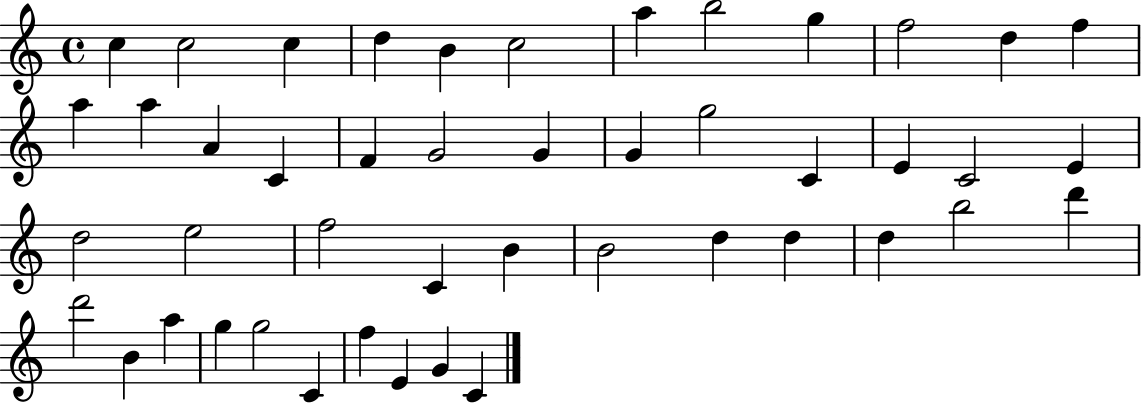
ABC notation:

X:1
T:
M:C
L:1/8
K:C
c2 c4 c2 | d2 B2 c4 | a2 b4 g2 | f4 d2 f2 |
a2 a2 A2 C2 | F2 G4 G2 | G2 g4 C2 | E2 C4 E2 |
d4 e4 | f4 C2 B2 | B4 d2 d2 | d2 b4 d'2 |
d'4 B2 a2 | g2 g4 C2 | f2 E2 G2 C2 |]